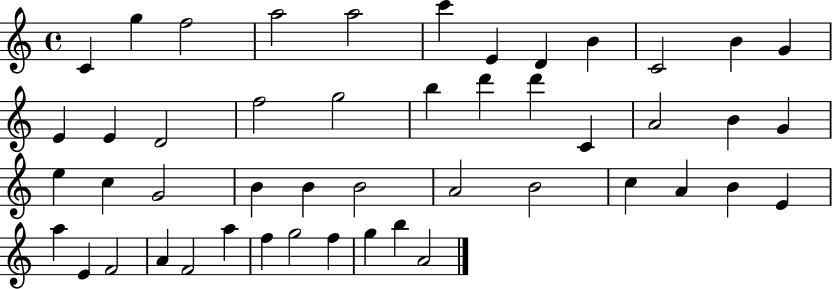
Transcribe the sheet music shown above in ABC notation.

X:1
T:
M:C
L:1/8
K:C
C2 g2 f4 | a4 a4 | c'2 E2 D2 B2 | C4 B2 G2 |
E2 E2 D4 | f4 g4 | b2 d'2 d'2 C2 | A4 B2 G2 |
e2 c2 G4 | B2 B2 B4 | A4 B4 | c2 A2 B2 E2 |
a2 E2 F4 | A2 F4 a2 | f2 g4 f2 | g2 b2 A4 |]